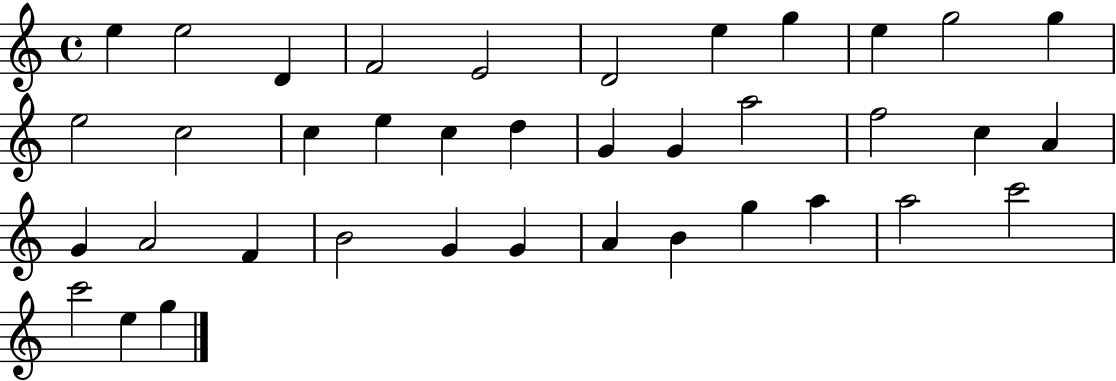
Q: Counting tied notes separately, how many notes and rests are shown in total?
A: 38